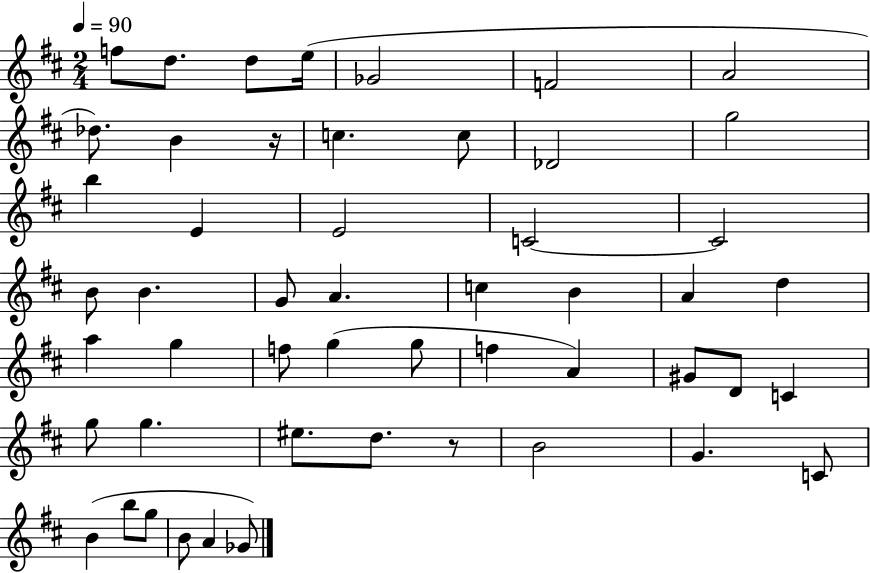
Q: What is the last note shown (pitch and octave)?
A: Gb4